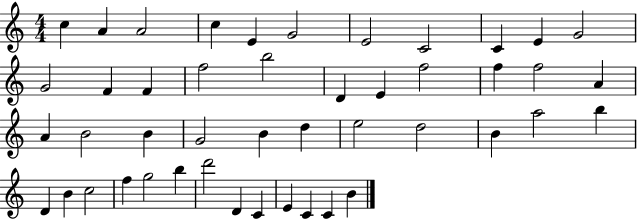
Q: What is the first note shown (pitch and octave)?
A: C5